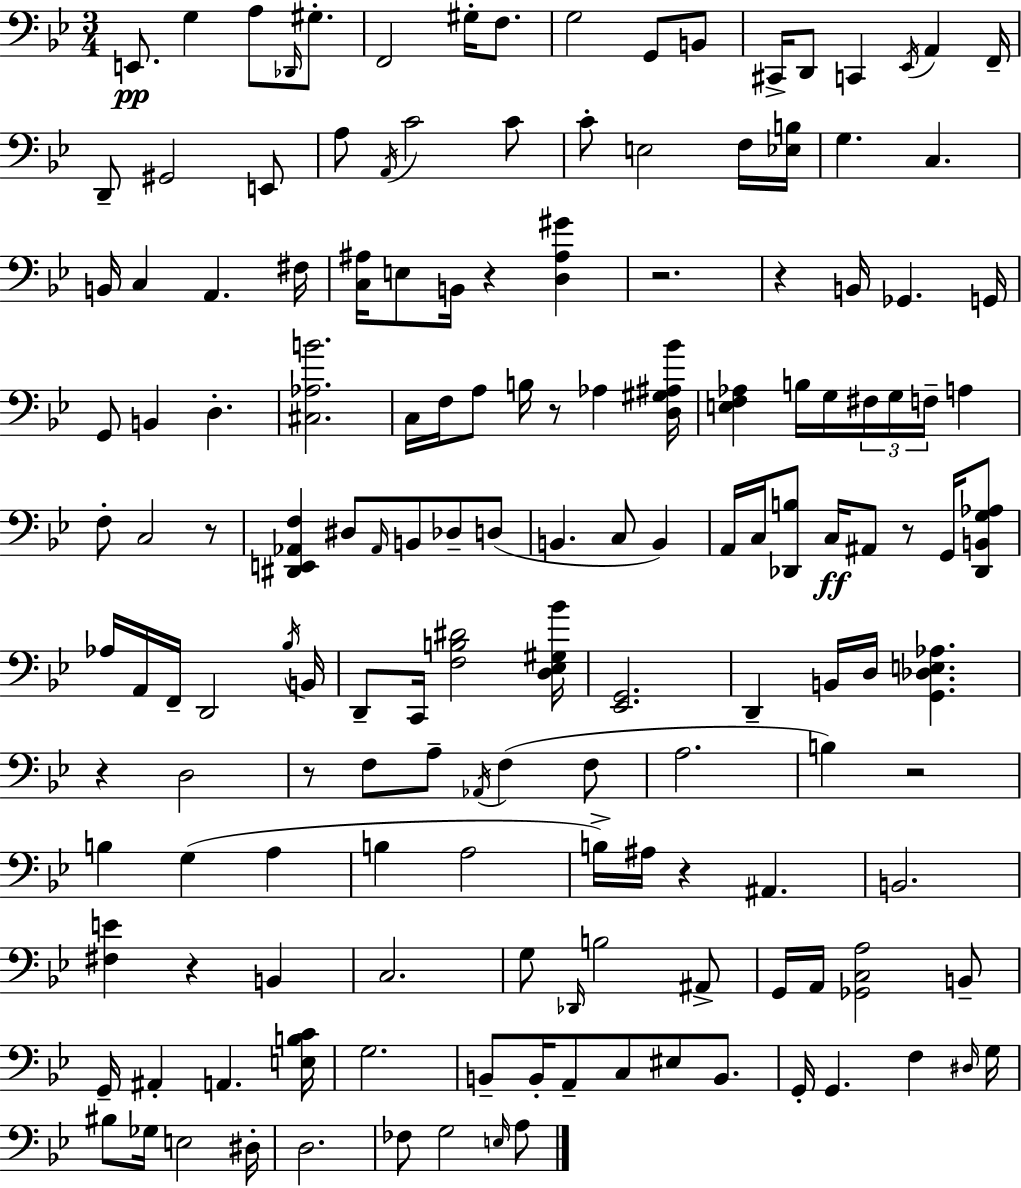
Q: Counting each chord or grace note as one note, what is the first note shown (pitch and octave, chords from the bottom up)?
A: E2